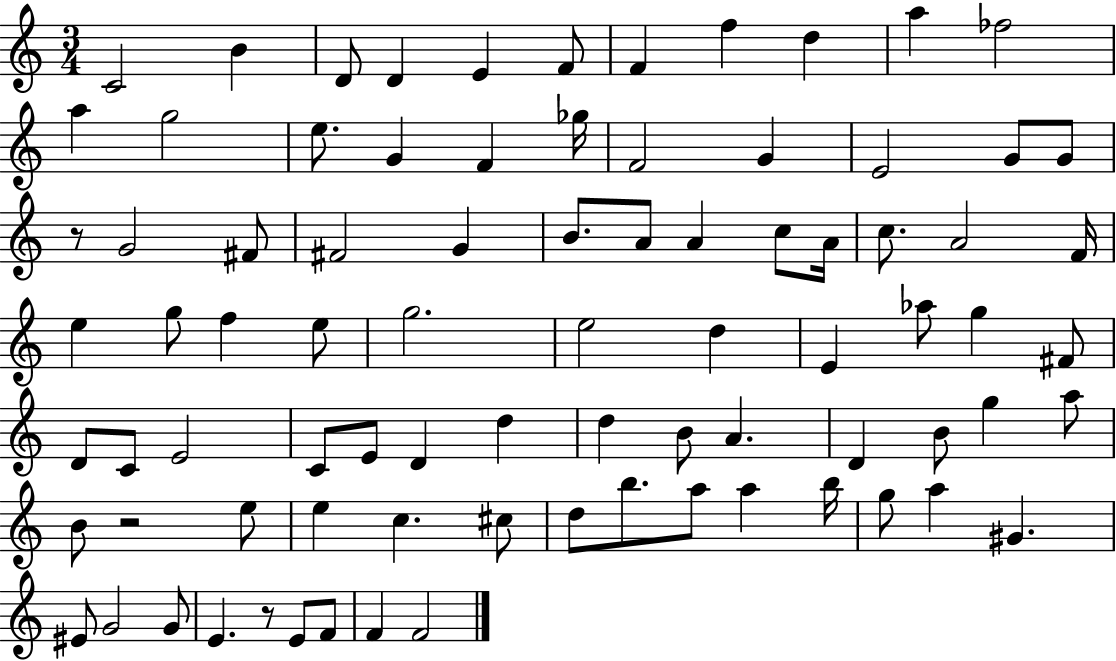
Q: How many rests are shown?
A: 3